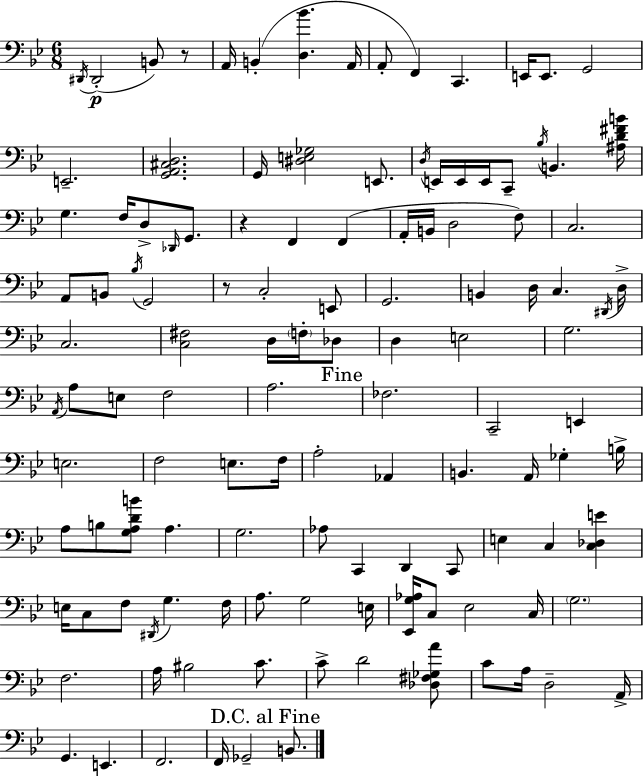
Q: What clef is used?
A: bass